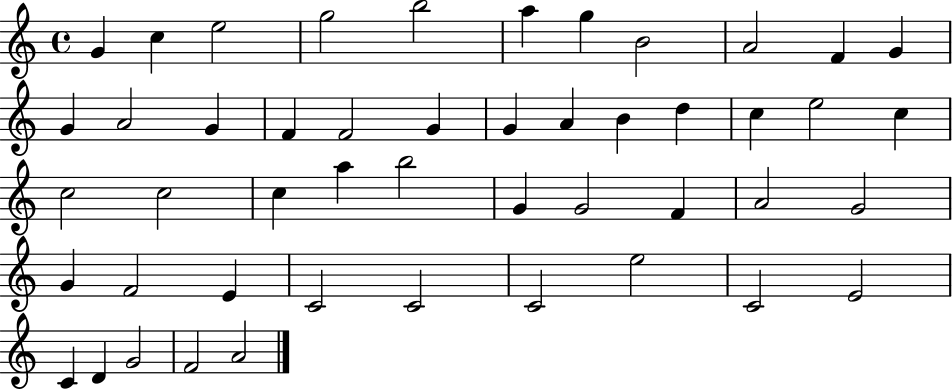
G4/q C5/q E5/h G5/h B5/h A5/q G5/q B4/h A4/h F4/q G4/q G4/q A4/h G4/q F4/q F4/h G4/q G4/q A4/q B4/q D5/q C5/q E5/h C5/q C5/h C5/h C5/q A5/q B5/h G4/q G4/h F4/q A4/h G4/h G4/q F4/h E4/q C4/h C4/h C4/h E5/h C4/h E4/h C4/q D4/q G4/h F4/h A4/h